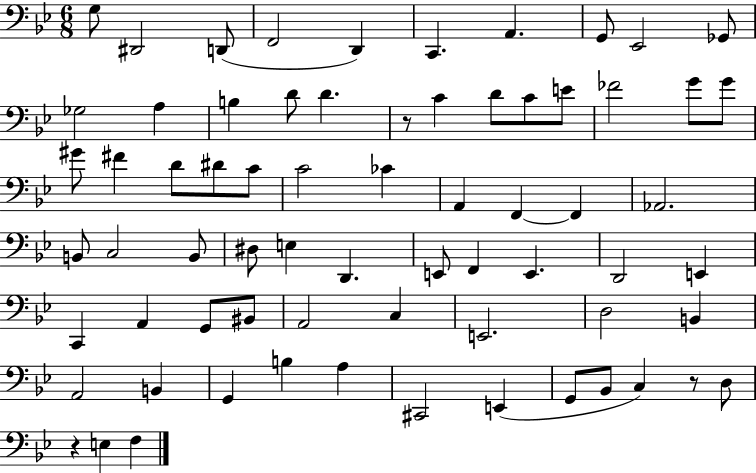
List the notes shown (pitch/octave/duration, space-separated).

G3/e D#2/h D2/e F2/h D2/q C2/q. A2/q. G2/e Eb2/h Gb2/e Gb3/h A3/q B3/q D4/e D4/q. R/e C4/q D4/e C4/e E4/e Fb4/h G4/e G4/e G#4/e F#4/q D4/e D#4/e C4/e C4/h Cb4/q A2/q F2/q F2/q Ab2/h. B2/e C3/h B2/e D#3/e E3/q D2/q. E2/e F2/q E2/q. D2/h E2/q C2/q A2/q G2/e B#2/e A2/h C3/q E2/h. D3/h B2/q A2/h B2/q G2/q B3/q A3/q C#2/h E2/q G2/e Bb2/e C3/q R/e D3/e R/q E3/q F3/q